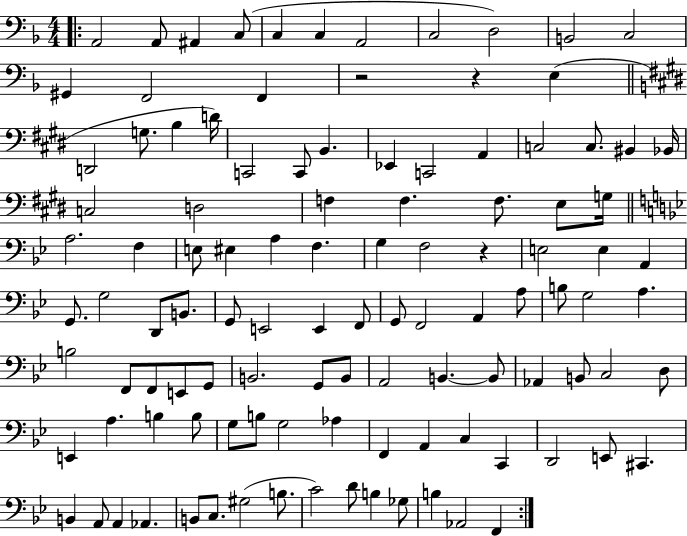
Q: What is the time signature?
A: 4/4